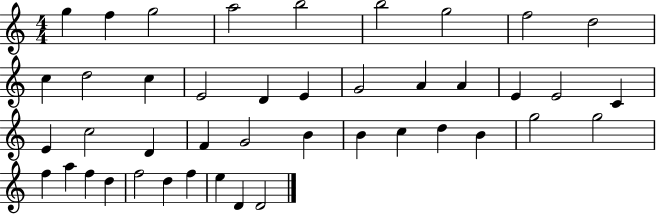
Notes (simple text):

G5/q F5/q G5/h A5/h B5/h B5/h G5/h F5/h D5/h C5/q D5/h C5/q E4/h D4/q E4/q G4/h A4/q A4/q E4/q E4/h C4/q E4/q C5/h D4/q F4/q G4/h B4/q B4/q C5/q D5/q B4/q G5/h G5/h F5/q A5/q F5/q D5/q F5/h D5/q F5/q E5/q D4/q D4/h